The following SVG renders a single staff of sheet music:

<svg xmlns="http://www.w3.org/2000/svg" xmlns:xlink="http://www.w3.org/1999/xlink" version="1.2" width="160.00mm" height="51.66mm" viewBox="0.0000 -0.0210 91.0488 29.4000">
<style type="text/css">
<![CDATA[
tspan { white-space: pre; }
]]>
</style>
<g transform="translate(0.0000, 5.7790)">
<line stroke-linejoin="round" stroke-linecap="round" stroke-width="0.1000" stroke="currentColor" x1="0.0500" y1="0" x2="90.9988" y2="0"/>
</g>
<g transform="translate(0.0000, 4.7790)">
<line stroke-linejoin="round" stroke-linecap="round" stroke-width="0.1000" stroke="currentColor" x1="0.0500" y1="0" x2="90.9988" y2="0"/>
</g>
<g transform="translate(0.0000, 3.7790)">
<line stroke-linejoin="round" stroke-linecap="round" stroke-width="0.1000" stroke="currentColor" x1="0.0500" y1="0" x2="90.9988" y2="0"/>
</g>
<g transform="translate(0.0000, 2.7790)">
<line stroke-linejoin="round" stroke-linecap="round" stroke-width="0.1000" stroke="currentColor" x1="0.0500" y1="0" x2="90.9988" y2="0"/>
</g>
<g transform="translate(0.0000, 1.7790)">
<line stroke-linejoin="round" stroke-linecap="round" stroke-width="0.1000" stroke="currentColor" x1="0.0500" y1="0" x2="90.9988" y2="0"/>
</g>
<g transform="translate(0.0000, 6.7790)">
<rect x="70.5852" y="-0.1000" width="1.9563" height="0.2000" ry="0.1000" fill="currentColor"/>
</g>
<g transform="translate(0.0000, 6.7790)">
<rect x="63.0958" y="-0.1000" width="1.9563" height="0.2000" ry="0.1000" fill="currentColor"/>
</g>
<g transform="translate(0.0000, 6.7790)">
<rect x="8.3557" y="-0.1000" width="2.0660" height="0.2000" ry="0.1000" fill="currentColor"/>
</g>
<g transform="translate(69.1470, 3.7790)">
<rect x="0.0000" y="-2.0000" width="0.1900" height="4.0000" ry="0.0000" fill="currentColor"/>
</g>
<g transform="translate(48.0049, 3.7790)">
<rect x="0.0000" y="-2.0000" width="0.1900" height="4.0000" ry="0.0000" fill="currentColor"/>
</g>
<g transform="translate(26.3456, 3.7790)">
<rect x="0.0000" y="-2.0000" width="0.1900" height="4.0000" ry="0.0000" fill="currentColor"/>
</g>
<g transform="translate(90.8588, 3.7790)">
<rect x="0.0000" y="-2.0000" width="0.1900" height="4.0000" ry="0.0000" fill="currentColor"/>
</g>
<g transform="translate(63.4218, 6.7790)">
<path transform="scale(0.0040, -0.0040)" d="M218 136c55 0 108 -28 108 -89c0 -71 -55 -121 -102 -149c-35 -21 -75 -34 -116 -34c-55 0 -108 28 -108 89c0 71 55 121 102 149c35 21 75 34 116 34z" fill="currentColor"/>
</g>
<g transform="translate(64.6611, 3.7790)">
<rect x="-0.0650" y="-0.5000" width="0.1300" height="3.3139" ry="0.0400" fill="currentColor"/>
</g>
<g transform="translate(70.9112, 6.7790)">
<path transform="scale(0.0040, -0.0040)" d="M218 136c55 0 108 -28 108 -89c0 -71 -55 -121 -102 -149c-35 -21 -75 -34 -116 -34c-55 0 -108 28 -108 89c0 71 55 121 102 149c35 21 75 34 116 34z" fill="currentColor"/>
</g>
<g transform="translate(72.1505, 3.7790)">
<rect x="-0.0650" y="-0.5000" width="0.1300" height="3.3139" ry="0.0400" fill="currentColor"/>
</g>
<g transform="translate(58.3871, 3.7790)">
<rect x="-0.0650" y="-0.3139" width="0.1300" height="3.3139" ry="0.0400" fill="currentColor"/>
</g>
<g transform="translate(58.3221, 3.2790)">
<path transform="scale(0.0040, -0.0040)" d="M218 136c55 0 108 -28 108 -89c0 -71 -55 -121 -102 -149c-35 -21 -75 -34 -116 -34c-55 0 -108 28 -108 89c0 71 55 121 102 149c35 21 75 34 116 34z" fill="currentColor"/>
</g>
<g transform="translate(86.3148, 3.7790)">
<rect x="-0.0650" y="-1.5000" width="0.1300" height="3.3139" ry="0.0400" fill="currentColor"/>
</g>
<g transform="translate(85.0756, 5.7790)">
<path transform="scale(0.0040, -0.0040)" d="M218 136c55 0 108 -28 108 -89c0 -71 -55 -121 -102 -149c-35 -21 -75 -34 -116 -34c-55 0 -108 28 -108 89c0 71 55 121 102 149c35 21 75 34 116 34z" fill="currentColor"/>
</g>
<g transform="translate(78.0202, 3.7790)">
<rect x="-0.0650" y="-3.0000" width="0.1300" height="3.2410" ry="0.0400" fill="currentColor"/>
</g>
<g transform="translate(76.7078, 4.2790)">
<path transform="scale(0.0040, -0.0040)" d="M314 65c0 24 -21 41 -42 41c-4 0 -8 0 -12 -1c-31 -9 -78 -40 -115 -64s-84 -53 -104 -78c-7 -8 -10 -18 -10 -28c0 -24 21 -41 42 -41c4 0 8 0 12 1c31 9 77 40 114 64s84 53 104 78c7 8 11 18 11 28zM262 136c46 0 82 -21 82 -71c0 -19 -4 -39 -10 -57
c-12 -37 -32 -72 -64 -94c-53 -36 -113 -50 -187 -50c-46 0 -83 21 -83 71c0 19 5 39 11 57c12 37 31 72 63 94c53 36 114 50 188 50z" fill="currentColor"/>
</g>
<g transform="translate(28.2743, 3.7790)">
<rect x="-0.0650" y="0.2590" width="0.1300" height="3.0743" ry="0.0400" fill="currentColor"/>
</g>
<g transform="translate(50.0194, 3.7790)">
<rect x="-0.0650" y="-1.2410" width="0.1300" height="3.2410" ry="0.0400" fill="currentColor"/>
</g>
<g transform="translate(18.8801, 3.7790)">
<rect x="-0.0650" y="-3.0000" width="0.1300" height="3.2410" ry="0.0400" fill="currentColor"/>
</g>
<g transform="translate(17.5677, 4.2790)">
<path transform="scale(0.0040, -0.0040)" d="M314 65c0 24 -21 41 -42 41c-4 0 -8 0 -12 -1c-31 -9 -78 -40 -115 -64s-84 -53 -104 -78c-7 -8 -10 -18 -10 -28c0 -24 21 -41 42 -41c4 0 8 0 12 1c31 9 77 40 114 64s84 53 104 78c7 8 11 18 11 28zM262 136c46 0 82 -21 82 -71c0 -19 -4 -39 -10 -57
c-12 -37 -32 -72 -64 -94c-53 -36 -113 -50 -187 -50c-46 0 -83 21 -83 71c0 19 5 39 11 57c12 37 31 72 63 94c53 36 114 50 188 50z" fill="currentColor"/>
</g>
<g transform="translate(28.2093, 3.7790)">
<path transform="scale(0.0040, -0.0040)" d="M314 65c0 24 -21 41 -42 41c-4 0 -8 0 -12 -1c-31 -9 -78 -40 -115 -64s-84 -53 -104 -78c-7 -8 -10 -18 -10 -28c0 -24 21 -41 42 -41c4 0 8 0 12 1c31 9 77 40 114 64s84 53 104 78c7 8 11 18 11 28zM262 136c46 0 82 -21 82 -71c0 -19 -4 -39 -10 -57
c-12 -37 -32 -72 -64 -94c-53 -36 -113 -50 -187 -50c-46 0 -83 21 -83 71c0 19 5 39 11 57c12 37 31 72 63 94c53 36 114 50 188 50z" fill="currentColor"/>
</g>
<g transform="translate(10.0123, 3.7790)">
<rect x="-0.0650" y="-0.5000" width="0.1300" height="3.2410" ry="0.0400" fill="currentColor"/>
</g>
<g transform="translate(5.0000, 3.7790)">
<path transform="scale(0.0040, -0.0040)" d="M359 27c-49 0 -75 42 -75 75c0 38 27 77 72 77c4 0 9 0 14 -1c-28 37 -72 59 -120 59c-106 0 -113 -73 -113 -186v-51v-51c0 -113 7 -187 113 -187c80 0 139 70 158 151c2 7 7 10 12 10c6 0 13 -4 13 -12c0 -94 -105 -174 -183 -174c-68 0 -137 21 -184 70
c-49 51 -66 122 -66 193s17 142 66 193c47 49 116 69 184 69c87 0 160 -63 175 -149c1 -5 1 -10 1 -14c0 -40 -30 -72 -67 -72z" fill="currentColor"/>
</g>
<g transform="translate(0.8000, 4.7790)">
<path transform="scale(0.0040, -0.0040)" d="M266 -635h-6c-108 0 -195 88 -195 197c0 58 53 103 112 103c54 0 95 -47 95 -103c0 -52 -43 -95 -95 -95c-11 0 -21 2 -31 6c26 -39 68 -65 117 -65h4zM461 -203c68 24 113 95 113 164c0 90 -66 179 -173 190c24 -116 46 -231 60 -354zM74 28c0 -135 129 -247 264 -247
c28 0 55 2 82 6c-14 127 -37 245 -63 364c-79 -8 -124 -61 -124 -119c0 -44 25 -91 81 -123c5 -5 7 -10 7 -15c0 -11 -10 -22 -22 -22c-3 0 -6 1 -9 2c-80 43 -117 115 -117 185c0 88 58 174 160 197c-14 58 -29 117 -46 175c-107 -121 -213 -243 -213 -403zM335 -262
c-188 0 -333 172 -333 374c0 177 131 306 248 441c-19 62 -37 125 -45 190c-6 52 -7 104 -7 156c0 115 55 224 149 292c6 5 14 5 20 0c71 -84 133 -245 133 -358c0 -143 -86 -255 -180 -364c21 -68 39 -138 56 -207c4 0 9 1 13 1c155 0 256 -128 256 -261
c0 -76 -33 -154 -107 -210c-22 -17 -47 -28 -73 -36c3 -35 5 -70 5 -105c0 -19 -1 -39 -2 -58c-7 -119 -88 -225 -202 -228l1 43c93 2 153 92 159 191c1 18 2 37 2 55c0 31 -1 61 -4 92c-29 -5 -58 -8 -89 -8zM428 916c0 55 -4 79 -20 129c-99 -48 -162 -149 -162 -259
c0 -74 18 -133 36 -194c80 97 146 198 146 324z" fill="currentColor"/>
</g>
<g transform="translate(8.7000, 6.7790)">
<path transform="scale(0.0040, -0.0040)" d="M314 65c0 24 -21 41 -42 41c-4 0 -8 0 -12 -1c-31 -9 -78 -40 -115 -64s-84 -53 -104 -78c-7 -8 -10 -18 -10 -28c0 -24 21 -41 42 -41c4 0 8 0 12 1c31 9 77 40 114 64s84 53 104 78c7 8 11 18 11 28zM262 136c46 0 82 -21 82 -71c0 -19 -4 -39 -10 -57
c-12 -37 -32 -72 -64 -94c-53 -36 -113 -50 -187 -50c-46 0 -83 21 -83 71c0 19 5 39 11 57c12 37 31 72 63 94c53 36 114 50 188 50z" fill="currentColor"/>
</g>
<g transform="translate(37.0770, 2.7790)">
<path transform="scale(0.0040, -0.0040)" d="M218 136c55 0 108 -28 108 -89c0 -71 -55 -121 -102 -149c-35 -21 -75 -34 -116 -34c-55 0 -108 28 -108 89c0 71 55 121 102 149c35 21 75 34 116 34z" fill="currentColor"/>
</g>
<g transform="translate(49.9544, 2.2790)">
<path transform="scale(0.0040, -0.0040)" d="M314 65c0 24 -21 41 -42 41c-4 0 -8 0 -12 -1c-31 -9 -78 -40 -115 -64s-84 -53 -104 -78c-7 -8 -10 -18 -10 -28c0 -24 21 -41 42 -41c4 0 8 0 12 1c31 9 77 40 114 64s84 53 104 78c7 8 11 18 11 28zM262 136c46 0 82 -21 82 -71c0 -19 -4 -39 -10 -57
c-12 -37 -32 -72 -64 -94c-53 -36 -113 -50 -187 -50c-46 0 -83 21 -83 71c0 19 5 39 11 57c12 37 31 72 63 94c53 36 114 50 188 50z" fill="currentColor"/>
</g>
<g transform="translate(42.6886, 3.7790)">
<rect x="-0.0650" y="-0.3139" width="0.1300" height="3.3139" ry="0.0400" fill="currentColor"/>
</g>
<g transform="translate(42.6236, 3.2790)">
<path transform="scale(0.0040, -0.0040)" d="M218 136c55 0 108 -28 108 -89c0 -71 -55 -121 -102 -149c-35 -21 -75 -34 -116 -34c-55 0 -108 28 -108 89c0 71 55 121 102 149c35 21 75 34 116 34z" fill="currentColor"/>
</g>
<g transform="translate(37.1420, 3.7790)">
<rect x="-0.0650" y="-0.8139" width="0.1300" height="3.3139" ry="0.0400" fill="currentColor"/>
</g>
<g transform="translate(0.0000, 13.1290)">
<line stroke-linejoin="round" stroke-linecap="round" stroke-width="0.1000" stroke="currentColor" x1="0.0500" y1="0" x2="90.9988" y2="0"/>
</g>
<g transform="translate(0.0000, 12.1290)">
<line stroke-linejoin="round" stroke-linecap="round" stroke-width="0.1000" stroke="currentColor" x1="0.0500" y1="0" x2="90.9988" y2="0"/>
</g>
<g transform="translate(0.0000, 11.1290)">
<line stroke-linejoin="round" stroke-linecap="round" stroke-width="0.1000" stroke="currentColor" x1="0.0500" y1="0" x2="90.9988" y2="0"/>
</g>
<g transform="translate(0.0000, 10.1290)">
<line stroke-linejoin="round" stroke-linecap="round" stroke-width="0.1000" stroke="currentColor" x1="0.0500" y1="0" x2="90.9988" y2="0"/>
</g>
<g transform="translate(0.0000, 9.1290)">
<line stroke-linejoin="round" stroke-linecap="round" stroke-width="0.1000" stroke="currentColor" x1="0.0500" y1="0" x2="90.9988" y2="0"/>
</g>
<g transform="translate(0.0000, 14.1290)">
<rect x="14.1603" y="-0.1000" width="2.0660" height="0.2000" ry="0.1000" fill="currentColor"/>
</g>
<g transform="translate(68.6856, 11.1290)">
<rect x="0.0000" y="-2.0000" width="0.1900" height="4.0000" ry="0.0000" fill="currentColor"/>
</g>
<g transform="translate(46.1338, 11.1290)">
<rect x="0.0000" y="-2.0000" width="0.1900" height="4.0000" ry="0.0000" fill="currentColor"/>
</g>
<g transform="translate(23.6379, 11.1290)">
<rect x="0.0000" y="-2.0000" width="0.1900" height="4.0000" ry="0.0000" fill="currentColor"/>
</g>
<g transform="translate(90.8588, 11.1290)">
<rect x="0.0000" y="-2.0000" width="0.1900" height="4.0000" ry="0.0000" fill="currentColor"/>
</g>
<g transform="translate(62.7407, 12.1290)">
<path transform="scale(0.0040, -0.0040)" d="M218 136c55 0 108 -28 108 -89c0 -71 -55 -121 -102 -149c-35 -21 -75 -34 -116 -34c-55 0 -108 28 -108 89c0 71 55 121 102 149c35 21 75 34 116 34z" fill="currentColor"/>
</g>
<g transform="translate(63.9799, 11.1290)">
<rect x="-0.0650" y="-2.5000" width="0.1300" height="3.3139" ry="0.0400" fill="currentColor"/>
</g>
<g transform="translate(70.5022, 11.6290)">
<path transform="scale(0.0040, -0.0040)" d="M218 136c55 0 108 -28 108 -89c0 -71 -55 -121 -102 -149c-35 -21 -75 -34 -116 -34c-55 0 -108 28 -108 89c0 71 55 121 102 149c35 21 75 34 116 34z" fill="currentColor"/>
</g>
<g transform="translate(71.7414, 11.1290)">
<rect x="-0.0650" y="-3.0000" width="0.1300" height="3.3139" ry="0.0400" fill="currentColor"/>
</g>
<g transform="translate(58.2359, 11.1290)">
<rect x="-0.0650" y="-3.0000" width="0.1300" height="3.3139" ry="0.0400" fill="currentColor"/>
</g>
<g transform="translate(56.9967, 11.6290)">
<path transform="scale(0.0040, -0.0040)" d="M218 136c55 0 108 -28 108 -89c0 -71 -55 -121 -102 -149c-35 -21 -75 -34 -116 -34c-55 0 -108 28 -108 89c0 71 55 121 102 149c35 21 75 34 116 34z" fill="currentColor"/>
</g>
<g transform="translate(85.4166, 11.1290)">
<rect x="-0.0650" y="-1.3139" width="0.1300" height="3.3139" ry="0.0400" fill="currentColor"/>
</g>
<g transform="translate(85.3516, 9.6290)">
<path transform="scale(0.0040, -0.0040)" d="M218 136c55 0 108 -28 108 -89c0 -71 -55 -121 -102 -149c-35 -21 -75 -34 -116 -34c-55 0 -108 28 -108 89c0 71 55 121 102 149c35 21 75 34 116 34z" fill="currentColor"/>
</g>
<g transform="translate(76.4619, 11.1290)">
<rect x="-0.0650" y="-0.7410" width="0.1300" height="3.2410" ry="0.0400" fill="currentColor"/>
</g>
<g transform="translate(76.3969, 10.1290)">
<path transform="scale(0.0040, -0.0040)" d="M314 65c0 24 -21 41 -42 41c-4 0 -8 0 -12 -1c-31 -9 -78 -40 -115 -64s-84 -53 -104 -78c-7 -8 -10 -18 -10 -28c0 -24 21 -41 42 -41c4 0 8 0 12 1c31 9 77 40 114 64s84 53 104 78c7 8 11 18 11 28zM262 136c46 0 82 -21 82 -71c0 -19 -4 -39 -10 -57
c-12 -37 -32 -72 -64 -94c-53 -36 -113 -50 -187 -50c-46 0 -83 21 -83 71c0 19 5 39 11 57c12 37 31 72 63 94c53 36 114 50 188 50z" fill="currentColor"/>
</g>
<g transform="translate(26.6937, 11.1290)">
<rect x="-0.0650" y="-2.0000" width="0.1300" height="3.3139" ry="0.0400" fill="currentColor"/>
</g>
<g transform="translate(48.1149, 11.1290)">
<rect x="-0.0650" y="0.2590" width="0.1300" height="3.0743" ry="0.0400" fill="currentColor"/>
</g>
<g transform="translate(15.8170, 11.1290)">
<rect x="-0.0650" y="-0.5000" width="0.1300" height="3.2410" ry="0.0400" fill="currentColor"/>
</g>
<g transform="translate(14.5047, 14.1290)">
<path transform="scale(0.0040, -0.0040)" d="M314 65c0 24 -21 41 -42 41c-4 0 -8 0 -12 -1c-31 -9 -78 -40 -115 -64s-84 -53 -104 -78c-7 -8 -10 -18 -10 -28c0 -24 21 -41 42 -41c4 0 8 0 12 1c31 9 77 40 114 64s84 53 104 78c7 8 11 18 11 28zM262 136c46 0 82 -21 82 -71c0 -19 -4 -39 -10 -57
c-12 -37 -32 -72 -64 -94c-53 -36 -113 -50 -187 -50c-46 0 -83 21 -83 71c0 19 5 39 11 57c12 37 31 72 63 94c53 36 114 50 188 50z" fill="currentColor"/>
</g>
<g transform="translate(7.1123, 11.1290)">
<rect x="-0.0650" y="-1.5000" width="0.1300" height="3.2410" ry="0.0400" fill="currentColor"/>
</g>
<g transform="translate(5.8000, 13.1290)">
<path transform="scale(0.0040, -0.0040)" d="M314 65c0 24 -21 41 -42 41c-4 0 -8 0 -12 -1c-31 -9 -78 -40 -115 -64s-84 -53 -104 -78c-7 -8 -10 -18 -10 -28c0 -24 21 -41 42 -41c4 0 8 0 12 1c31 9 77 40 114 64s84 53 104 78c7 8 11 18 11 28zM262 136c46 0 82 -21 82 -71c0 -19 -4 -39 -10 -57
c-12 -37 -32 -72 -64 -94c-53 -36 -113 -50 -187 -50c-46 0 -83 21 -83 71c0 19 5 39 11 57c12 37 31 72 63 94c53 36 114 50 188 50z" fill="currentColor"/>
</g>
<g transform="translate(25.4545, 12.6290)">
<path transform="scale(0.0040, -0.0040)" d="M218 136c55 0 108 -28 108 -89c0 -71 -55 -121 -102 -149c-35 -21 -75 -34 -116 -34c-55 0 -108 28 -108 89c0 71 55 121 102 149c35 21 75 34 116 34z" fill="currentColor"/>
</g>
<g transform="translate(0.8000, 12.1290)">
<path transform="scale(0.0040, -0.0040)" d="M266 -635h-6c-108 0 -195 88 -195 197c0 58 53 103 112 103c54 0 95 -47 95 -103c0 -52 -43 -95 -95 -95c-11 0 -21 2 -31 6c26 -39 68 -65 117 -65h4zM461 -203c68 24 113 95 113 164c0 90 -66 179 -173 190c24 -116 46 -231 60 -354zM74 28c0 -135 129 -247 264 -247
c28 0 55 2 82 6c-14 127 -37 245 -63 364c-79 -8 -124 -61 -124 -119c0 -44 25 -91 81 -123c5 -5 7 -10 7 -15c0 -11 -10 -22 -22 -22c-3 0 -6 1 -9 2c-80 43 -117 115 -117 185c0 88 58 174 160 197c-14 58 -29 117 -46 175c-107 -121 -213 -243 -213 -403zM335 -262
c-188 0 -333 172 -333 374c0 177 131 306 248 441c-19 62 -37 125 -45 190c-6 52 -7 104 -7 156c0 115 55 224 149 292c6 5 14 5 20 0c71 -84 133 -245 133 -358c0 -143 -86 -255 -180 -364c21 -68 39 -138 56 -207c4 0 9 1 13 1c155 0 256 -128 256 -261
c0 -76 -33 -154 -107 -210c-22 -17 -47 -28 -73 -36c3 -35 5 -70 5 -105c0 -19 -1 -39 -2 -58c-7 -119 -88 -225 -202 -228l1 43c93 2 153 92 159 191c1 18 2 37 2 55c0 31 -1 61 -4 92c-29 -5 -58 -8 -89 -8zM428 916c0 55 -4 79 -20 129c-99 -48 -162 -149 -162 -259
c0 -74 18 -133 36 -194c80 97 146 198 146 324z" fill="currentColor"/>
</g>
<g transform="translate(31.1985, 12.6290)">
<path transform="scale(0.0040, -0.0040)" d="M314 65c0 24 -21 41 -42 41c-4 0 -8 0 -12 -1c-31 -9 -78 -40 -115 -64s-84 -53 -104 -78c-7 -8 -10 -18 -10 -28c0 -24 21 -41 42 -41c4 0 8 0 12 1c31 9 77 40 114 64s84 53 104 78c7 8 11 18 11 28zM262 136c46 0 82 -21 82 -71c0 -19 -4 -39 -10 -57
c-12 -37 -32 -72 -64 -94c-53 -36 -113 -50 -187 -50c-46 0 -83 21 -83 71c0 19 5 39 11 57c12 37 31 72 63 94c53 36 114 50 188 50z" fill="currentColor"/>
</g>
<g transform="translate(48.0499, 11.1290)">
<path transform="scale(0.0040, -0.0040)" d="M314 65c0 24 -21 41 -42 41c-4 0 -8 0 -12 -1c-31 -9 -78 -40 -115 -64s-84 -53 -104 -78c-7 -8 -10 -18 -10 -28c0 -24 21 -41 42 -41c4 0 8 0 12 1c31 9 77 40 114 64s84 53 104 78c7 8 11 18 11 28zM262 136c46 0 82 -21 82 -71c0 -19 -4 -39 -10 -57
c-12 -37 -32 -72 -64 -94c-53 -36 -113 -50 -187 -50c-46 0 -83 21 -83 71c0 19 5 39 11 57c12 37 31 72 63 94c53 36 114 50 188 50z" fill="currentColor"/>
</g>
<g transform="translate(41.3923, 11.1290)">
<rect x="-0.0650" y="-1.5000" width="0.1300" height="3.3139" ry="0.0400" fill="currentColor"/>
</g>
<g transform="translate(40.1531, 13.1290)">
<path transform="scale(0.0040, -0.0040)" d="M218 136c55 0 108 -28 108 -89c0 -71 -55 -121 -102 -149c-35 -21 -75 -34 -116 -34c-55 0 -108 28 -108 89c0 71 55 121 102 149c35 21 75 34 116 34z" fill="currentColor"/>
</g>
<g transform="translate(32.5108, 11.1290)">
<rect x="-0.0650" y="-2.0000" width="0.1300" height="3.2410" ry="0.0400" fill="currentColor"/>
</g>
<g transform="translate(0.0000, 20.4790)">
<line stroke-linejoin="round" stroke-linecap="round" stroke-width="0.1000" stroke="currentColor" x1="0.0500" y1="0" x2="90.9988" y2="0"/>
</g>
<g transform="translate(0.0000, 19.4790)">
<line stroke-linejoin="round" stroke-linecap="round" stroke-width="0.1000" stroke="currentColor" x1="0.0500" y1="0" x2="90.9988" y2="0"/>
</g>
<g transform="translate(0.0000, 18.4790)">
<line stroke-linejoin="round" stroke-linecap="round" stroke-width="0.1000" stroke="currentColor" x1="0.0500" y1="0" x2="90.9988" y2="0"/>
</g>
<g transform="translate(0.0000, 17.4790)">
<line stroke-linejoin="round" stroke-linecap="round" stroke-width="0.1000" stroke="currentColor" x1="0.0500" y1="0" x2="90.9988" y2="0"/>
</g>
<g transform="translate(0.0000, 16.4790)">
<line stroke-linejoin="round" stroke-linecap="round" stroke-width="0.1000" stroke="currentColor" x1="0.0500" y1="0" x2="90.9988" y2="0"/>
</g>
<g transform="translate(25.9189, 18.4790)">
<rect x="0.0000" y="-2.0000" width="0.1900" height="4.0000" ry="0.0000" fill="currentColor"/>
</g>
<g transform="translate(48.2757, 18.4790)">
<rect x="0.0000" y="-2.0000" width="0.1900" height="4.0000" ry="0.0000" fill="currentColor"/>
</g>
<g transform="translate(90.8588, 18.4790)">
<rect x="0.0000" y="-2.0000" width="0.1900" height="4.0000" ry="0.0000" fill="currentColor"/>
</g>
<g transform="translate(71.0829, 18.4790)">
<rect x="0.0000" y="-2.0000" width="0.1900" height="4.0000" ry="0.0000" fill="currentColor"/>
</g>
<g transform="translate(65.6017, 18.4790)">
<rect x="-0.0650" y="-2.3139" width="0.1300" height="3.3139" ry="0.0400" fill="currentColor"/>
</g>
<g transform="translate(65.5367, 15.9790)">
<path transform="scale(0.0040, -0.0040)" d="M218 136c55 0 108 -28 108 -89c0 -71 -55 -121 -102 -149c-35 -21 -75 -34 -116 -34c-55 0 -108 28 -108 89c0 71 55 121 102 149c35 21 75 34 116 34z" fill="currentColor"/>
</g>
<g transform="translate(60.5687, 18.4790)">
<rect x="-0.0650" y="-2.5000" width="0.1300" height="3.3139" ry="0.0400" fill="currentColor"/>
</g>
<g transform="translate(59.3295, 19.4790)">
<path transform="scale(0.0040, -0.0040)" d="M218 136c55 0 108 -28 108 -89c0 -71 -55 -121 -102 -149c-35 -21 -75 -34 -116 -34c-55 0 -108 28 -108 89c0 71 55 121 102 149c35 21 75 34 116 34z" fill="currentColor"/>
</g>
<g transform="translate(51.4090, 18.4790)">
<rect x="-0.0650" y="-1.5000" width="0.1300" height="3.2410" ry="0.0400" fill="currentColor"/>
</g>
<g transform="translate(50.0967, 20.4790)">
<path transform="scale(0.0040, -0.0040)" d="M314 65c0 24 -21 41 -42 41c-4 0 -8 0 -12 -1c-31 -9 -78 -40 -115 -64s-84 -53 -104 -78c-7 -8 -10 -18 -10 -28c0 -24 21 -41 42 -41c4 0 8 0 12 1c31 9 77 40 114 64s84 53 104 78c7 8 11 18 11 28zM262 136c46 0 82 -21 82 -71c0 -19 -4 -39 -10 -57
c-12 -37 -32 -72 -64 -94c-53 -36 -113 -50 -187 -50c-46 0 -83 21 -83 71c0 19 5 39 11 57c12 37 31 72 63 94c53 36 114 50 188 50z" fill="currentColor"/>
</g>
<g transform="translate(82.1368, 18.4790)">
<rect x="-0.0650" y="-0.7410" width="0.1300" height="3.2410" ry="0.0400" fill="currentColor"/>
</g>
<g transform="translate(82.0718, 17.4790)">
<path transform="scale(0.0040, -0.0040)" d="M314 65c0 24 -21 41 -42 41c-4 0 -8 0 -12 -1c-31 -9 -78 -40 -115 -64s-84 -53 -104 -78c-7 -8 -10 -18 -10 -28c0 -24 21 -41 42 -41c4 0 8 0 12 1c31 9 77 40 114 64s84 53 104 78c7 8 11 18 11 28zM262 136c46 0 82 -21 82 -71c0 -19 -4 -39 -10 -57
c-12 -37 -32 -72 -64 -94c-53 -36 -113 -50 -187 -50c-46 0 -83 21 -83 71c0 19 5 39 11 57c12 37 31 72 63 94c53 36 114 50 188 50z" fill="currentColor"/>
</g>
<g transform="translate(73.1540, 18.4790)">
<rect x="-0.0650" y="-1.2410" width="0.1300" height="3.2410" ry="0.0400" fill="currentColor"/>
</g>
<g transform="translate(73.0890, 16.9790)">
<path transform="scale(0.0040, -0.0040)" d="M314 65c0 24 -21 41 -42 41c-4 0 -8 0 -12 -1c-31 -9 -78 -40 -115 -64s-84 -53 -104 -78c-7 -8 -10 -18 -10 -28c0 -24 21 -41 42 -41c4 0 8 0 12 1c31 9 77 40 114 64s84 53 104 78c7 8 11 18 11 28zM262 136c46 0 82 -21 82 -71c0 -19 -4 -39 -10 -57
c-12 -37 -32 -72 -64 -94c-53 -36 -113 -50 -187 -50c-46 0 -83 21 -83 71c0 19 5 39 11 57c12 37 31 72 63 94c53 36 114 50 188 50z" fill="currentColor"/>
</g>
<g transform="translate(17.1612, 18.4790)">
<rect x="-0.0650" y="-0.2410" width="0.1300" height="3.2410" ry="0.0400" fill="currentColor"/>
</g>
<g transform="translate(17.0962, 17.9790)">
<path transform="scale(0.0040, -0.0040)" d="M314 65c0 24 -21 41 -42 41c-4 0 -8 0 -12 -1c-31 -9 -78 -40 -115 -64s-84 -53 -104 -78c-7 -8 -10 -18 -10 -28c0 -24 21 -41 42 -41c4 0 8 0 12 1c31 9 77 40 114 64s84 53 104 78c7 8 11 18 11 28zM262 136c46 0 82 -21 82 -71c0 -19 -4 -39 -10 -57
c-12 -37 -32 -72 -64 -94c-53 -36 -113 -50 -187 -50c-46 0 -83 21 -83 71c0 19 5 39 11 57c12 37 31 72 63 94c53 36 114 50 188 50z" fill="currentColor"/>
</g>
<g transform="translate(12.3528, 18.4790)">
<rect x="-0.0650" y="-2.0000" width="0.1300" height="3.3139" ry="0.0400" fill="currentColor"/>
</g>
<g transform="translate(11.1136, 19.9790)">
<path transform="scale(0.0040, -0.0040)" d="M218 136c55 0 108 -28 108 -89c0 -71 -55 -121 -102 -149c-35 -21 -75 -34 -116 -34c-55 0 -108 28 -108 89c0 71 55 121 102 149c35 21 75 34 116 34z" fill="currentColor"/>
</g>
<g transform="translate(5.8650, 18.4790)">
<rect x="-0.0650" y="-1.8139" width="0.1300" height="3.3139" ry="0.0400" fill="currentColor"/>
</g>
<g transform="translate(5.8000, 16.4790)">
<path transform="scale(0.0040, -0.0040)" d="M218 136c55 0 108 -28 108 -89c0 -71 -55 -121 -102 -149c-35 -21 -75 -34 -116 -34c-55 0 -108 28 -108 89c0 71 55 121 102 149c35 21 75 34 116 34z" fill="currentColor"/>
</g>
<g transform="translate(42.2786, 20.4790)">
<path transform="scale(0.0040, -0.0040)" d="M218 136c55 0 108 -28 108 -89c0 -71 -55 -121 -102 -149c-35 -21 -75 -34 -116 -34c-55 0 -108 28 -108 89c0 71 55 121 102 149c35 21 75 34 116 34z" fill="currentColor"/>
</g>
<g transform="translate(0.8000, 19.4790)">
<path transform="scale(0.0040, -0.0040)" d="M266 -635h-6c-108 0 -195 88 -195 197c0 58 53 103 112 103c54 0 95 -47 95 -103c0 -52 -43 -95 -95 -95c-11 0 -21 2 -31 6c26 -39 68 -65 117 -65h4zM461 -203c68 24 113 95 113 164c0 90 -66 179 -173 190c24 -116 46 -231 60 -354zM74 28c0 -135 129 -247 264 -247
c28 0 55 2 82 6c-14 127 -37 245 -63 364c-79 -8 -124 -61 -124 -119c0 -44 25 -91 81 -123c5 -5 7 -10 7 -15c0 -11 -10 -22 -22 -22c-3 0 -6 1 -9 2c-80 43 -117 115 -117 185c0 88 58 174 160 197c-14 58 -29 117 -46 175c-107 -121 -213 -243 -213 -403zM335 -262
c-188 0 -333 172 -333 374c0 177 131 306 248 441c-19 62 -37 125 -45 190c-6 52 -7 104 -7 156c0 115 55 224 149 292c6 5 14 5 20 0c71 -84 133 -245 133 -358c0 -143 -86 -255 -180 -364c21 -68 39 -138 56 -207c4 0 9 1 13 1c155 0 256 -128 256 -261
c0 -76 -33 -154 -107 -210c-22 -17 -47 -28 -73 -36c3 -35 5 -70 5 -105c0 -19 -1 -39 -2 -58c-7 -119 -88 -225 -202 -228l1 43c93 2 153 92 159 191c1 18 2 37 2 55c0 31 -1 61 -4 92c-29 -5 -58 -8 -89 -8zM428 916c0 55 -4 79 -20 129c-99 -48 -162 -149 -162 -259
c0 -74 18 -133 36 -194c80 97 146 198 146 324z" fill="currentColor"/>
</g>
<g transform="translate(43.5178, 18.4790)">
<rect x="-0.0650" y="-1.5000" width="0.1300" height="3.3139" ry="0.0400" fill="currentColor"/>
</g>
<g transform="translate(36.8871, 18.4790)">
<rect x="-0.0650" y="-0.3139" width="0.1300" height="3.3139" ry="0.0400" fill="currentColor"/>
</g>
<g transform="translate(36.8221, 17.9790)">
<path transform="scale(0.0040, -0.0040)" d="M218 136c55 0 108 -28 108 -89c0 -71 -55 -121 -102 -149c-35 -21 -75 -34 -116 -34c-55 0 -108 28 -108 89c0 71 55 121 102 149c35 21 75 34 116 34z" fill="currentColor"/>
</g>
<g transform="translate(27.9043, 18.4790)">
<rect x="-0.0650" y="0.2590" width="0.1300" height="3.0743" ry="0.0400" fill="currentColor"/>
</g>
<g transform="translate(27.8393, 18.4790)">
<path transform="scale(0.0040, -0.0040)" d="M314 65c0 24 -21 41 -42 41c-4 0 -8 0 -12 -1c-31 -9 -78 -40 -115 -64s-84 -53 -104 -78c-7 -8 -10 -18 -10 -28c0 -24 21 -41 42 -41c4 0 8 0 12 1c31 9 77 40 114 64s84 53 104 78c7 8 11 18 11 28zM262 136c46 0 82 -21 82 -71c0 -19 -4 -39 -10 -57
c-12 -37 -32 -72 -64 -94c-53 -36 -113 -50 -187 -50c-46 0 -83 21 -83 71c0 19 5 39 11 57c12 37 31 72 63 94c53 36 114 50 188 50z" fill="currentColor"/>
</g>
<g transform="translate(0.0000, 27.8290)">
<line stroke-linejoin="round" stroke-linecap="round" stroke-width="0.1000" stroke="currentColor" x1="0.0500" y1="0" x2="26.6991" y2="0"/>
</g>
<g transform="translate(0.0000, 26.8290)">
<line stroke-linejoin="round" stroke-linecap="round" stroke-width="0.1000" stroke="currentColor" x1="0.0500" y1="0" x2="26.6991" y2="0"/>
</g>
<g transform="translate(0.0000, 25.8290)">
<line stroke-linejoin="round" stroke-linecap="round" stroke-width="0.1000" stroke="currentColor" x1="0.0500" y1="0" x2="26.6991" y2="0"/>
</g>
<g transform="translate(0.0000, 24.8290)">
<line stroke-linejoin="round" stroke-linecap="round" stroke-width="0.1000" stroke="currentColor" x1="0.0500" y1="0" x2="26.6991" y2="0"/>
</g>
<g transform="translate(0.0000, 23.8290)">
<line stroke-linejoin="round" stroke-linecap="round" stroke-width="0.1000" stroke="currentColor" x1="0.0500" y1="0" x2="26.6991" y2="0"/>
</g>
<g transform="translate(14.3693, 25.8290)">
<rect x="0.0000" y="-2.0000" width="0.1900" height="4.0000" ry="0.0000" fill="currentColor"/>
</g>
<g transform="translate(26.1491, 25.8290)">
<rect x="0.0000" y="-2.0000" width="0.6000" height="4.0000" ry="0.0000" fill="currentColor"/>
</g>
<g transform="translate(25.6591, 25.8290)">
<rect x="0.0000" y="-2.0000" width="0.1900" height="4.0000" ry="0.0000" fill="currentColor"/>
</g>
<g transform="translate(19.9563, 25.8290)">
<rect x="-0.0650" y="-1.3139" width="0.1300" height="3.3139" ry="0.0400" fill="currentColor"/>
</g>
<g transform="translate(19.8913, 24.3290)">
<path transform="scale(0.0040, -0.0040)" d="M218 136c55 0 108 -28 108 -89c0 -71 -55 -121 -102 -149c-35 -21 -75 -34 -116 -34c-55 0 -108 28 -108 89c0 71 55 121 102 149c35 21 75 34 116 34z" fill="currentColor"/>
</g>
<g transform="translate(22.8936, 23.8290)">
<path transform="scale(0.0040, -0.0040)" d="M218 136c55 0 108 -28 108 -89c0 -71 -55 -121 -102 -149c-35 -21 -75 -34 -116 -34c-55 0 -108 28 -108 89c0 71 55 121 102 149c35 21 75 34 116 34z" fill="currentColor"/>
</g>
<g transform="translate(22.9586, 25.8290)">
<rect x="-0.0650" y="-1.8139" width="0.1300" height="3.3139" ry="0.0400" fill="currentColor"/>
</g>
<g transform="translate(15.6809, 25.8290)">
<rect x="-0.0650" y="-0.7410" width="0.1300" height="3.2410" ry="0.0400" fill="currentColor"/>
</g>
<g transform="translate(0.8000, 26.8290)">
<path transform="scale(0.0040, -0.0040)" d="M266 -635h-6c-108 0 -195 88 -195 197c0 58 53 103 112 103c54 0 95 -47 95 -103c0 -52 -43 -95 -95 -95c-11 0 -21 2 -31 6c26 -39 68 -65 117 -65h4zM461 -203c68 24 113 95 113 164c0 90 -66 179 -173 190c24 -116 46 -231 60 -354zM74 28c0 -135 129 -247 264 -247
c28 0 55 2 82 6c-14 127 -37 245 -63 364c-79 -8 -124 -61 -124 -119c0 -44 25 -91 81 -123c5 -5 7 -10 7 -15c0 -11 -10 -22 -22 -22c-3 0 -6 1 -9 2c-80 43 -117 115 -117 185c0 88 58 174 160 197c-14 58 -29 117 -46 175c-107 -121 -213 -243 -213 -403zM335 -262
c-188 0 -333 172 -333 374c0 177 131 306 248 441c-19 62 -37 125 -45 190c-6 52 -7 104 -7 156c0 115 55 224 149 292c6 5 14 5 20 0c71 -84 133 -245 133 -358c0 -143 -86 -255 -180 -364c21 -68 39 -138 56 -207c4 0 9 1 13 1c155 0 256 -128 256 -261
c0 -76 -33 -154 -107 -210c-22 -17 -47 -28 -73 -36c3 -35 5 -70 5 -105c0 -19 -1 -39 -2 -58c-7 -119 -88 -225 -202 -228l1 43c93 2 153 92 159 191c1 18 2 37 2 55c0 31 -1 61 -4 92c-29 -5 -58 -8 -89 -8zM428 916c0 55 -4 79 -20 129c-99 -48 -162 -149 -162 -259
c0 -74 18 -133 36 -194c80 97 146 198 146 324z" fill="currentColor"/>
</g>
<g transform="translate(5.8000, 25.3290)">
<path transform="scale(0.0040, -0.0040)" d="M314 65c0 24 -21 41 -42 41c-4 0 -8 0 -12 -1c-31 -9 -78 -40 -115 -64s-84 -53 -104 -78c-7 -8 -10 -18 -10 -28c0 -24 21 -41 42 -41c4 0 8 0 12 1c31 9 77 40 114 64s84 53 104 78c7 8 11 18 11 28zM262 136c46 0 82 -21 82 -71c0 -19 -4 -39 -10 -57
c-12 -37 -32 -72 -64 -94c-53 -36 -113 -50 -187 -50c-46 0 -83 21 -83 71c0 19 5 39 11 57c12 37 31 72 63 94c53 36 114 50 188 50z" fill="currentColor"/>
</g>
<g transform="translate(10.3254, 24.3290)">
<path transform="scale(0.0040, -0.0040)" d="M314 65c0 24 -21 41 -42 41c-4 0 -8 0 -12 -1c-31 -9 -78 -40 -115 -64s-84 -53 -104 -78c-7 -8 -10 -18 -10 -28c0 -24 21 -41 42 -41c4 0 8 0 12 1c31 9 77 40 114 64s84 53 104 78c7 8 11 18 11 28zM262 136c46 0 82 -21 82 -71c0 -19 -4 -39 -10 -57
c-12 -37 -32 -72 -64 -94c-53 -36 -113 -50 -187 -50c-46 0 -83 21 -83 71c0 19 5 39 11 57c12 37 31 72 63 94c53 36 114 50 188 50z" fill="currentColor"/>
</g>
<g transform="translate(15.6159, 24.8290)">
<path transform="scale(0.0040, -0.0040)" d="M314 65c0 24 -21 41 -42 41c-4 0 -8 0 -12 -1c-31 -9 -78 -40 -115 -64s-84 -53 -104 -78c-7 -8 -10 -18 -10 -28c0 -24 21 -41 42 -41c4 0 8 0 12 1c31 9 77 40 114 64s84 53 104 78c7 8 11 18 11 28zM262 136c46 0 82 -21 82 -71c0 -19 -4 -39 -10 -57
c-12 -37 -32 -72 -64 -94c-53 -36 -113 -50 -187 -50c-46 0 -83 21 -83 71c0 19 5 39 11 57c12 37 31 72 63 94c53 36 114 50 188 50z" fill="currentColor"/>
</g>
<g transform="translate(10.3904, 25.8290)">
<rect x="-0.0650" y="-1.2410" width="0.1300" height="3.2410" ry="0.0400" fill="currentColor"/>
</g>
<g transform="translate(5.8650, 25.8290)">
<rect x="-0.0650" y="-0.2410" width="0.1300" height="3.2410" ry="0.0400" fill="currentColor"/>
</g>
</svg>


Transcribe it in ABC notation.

X:1
T:
M:C
L:1/8
K:C
C4 A4 | B4 d2 c2 | e4 c2 C2 | C2 A4 E2 |
E4 C4 | F2 F4 E2 | B4 A2 G2 | A2 d4 e2 |
f2 F2 c4 | B4 c2 E2 | E4 G2 g2 | e4 d4 |
c4 e4 | d4 e2 f2 |]